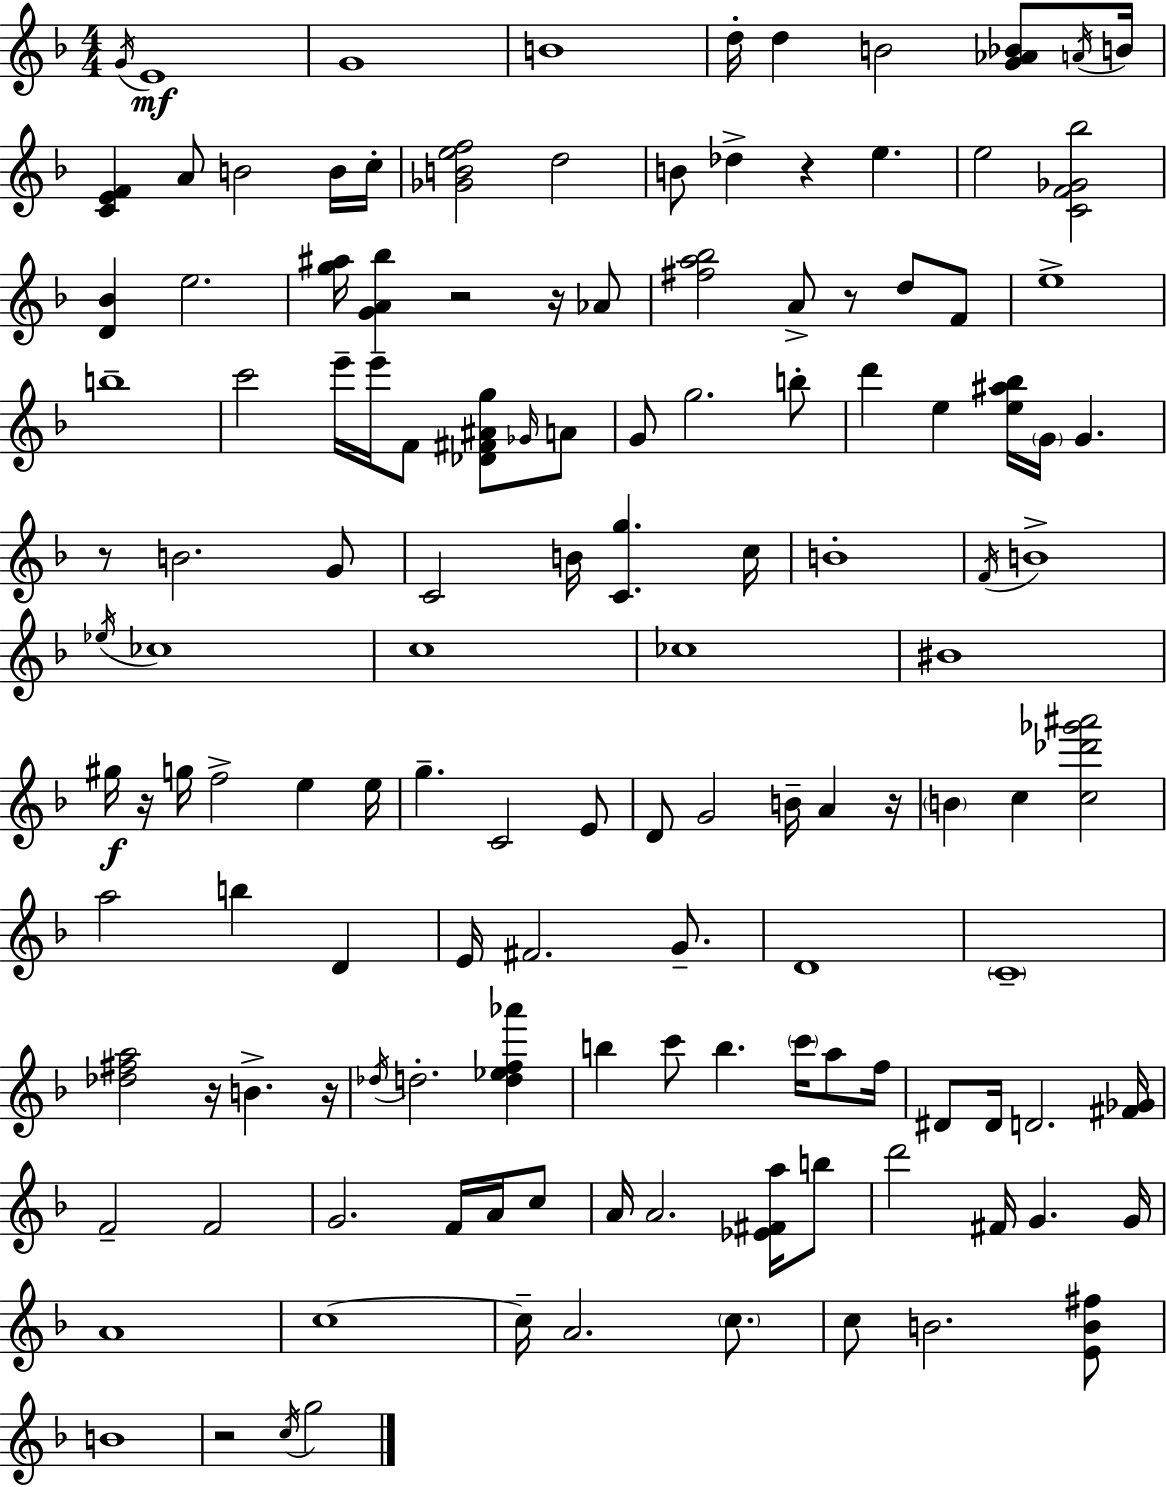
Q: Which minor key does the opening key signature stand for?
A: D minor